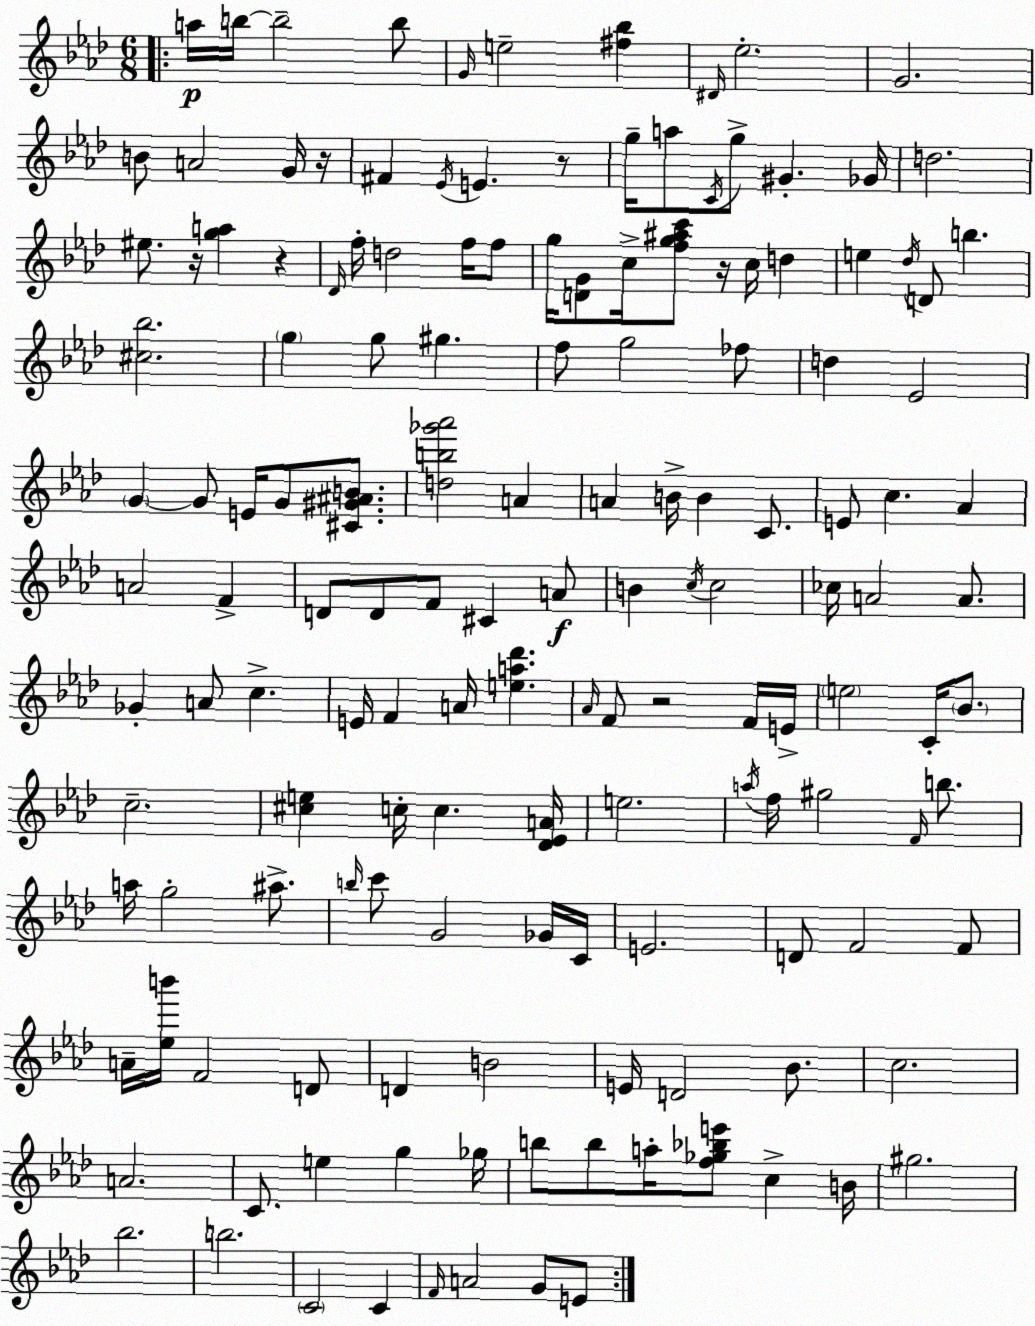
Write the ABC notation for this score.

X:1
T:
M:6/8
L:1/8
K:Fm
|: !p!=a/2 =b/2- !tenuto!=b4 =b | {G/2} !tenuto!=e4 [^fb]2 | {^D/2} .e6 | G6 |
=B =A4 G/2 z/2 | ^F2 {/E/2} =E3 z | !tenuto!g/2 =a {/C/2} !accent!g .^G3 _G/2 | =d6 |
^e3/2 z/2 [g=a]2 z2 | {D/2} .f/2 =d4 f/2 f | g/2 [=DG] !accent!c/2 [fg^ac'] z/2 c/2 =d2 | =e2 {/d/2} =D =b3 |
[^cb]6 | g2 g ^g3 | f g4 _f | =d2 E4 |
G2- G =E/2 G [^C^G^A=B]3/2 | [=d=b_g'a']4 =A2 | =A2 !accent!=B/2 =B2 C3/2 | =E c3 A2 |
=A4 !accent!F2 | =D =D F ^C2 !f!=A | =B2 {/c/2} c4 | _c/2 =A4 =A3/2 |
._G2 =A !accent!c3 | =E/2 F2 =A/2 [=e=ad']3 | {A/2} F z4 F/2 !accent!=E/2 | =e4 .C/2 B3/2 |
!tenuto!c6 | [^c=e]2 .=c/2 =c3 [D_E=A]/2 | =e6 | {/=a/2} f/2 ^g4 {F/2} =b3/2 |
=a/2 .g4 !accent!^a3/2 | {=b/2} c' G4 _G/2 C/2 | =E6 | =D F4 F |
!tenuto!=A/2 [e=b']/2 F4 =D | =D2 =B4 | =E/2 =D4 B3/2 | c6 |
=A6 | C3/2 =e2 g2 _g/2 | =b =b .=a/2 [f_g_b=e'] !accent!c2 =B/2 | ^g6 |
b6 | =b6 | C4 C2 | {F/2} =A4 G =E :|